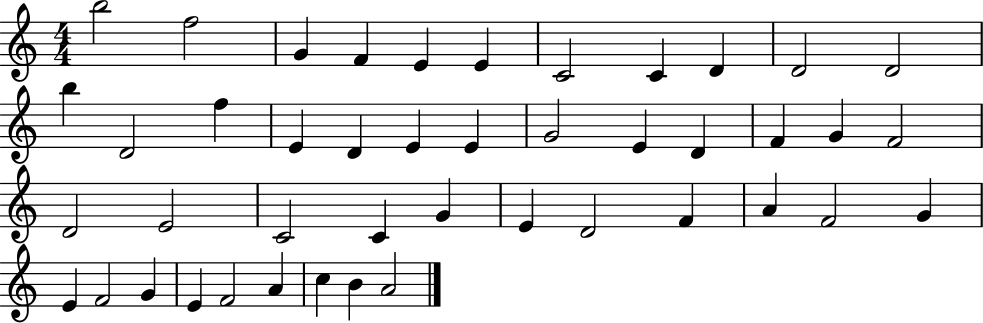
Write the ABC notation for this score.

X:1
T:
M:4/4
L:1/8
K:C
b4 f4 | G2 F2 E2 E2 | C4 C2 D2 | D4 D4 |
b2 D4 f2 | E2 D2 E2 E2 | G4 E2 D2 | F2 G2 F4 |
D4 E4 | C4 C2 G2 | E2 D4 F2 | A2 F4 G2 |
E2 F4 G2 | E2 F4 A2 | c2 B2 A4 |]